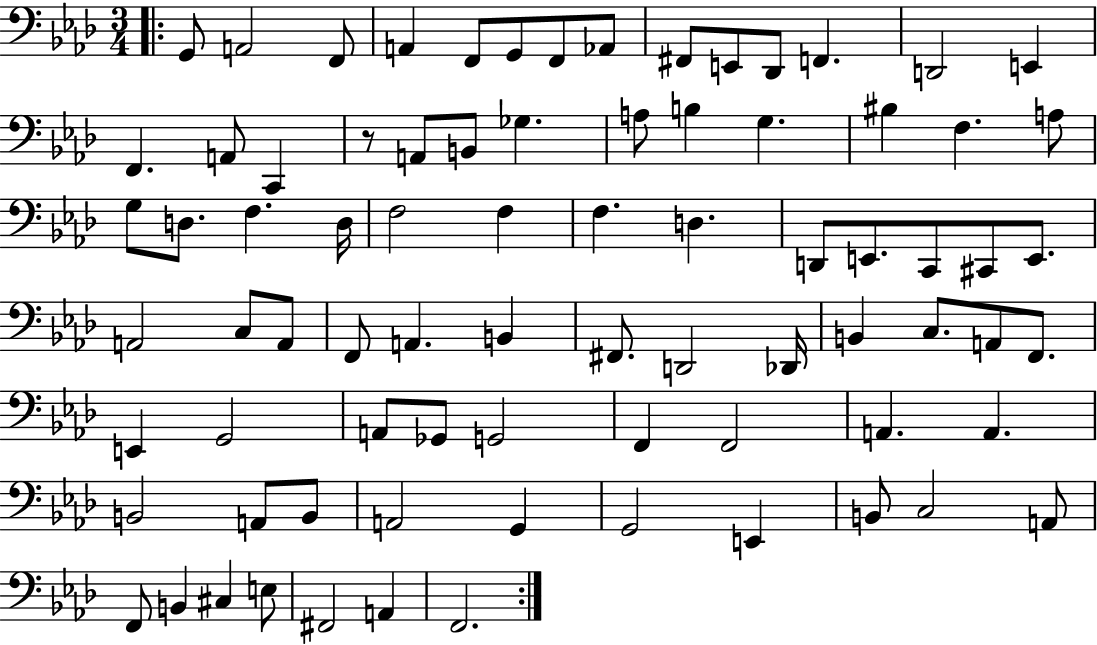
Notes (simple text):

G2/e A2/h F2/e A2/q F2/e G2/e F2/e Ab2/e F#2/e E2/e Db2/e F2/q. D2/h E2/q F2/q. A2/e C2/q R/e A2/e B2/e Gb3/q. A3/e B3/q G3/q. B#3/q F3/q. A3/e G3/e D3/e. F3/q. D3/s F3/h F3/q F3/q. D3/q. D2/e E2/e. C2/e C#2/e E2/e. A2/h C3/e A2/e F2/e A2/q. B2/q F#2/e. D2/h Db2/s B2/q C3/e. A2/e F2/e. E2/q G2/h A2/e Gb2/e G2/h F2/q F2/h A2/q. A2/q. B2/h A2/e B2/e A2/h G2/q G2/h E2/q B2/e C3/h A2/e F2/e B2/q C#3/q E3/e F#2/h A2/q F2/h.